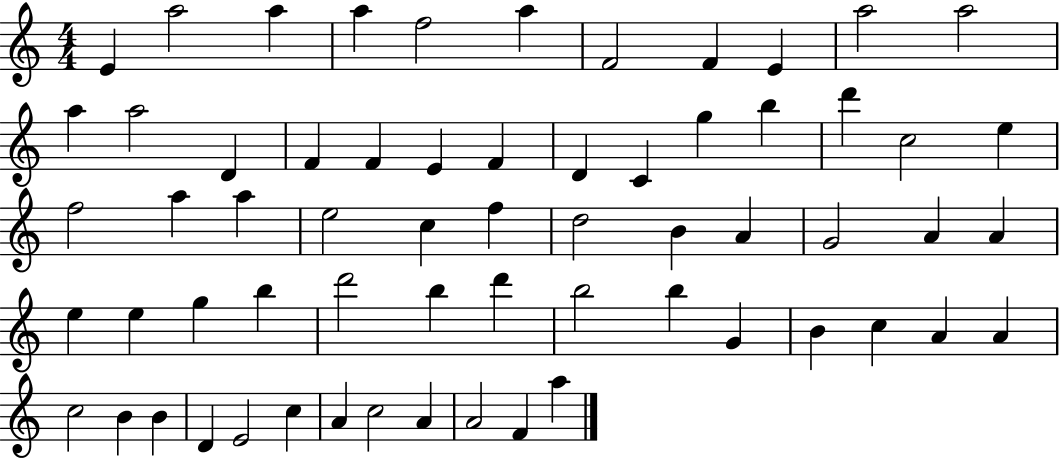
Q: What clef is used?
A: treble